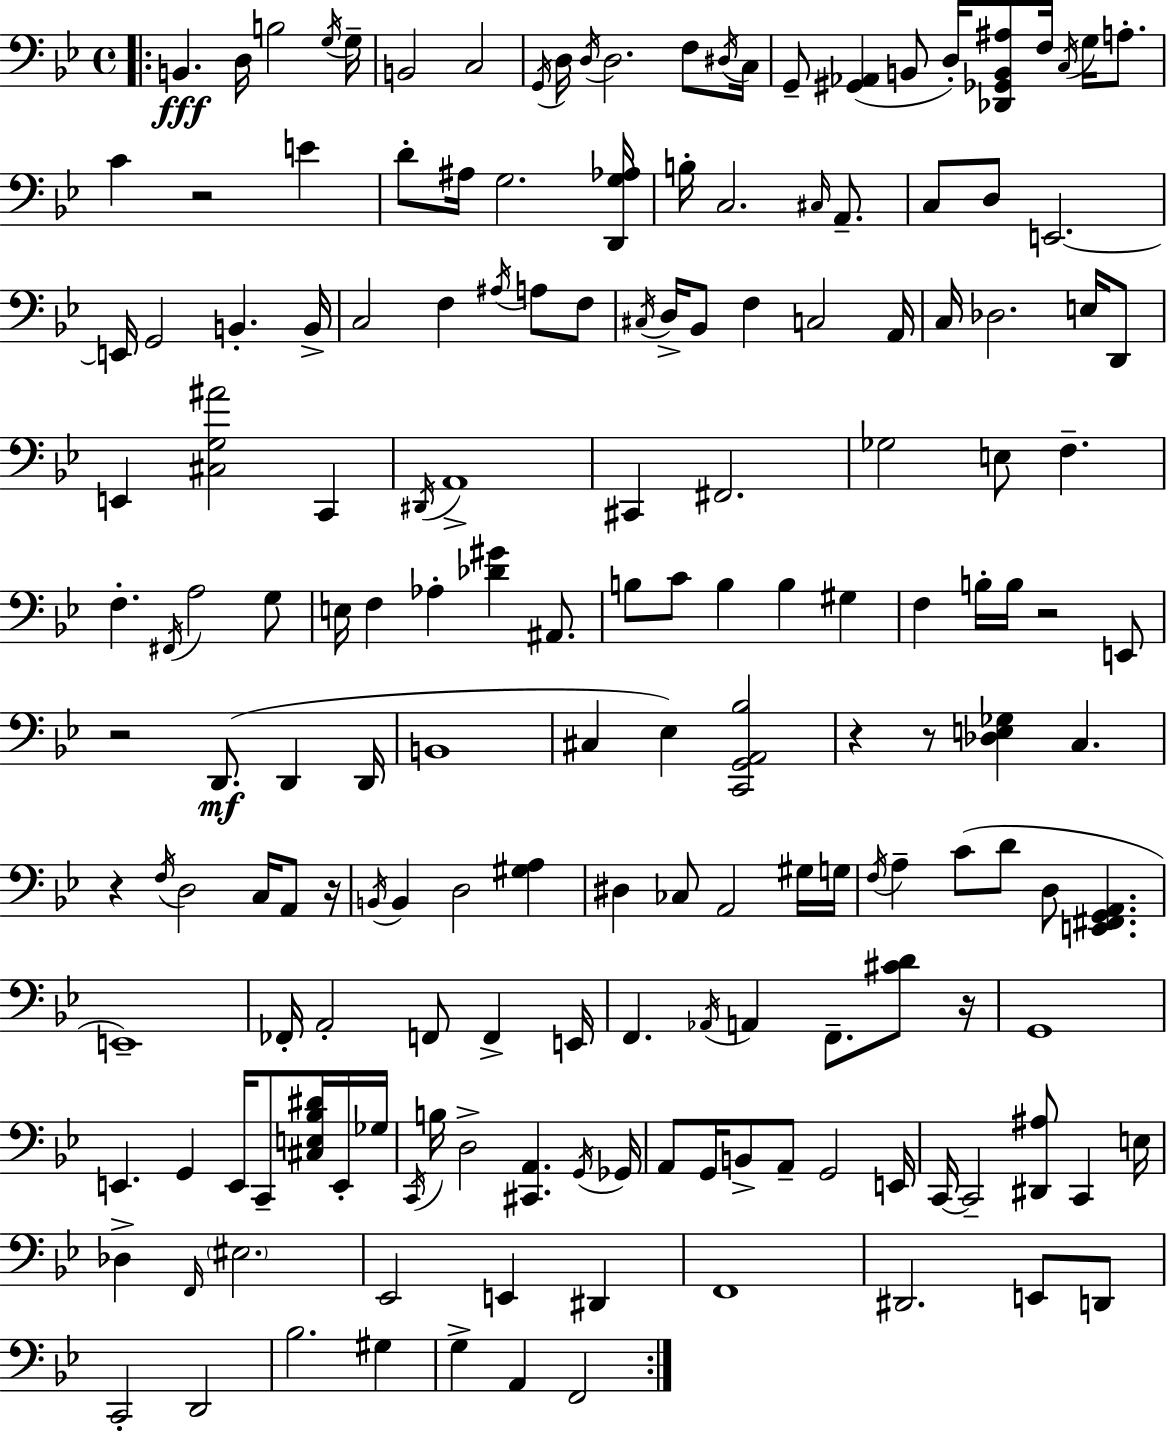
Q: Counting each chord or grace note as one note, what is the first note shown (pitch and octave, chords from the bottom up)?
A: B2